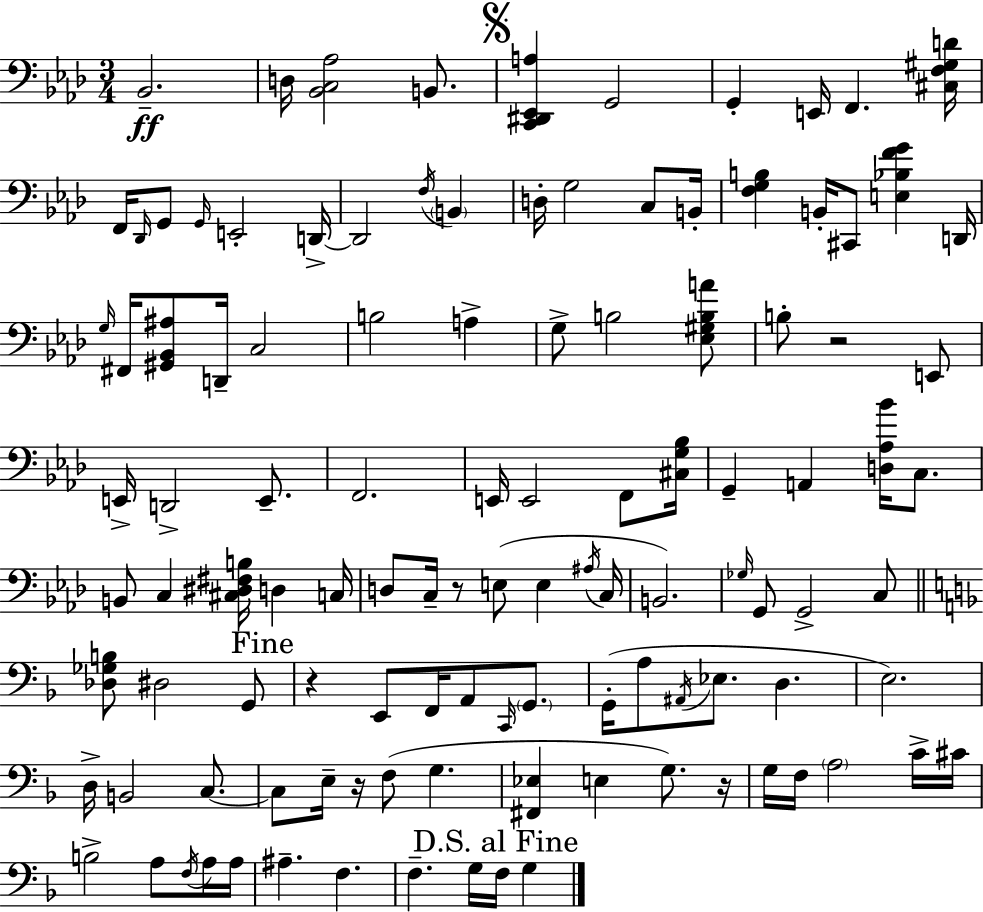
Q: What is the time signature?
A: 3/4